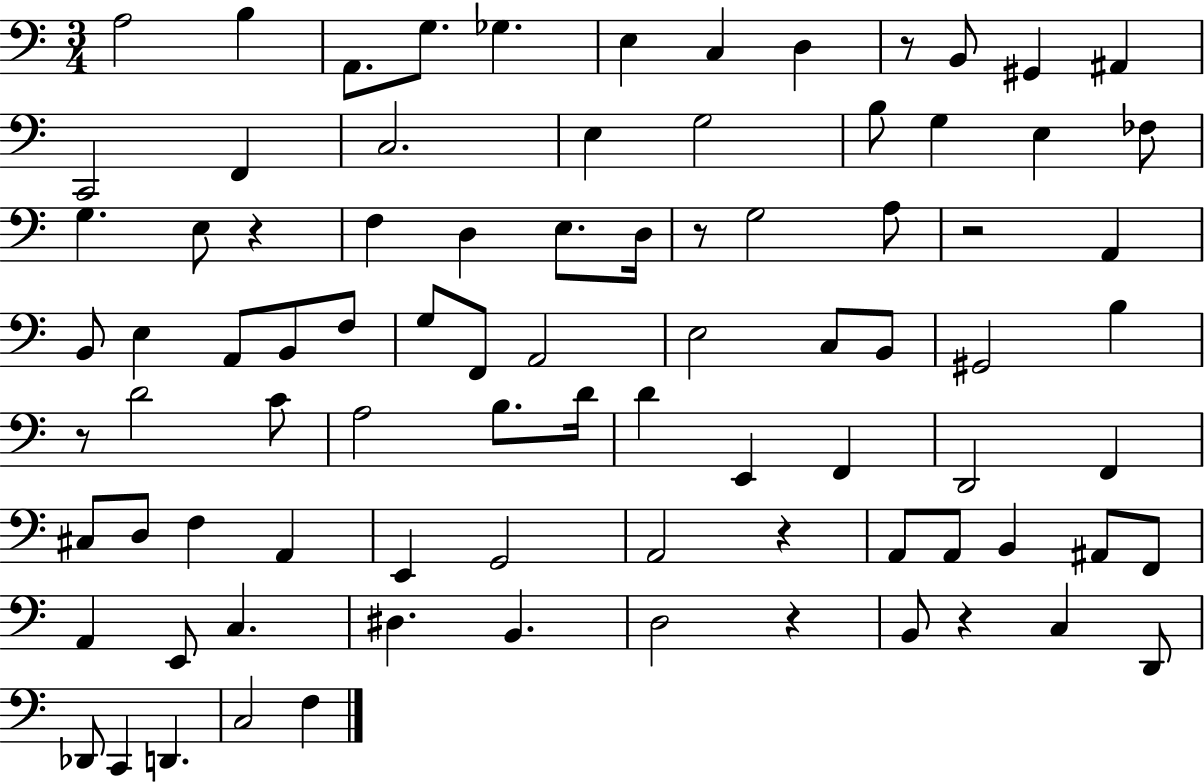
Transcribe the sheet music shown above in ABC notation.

X:1
T:
M:3/4
L:1/8
K:C clef=bass
A,4 B,2 | A,,3/2 G,3/2 _G,3 | E,2 C,2 D,2 | z B,, ^G,,2 ^A,,2 |
C,,4 F,,2 | C,6 | E,2 G,4 | B, G,2 E,2 _F, |
G,3 E, z2 | F,2 D,2 E,3/2 D,/2 | z G,4 A, | z4 A,,2 |
B,, E,2 A,, B,, F, | G, F,, A,,4 | E,4 C, B,, | ^G,,4 B,2 |
z D4 C | A,4 B,3/2 D/2 | D2 E,,2 F,,2 | D,,4 F,,2 |
^C, D, F,2 A,,2 | E,,2 G,,4 | A,,4 z2 | A,, A,, B,,2 ^A,, F,, |
A,,2 E,, C,3 | ^D,3 B,,3 | D,4 z2 | B,, z2 C,2 D,, |
_D,, C,,2 =D,,3 | C,4 F,2 |]